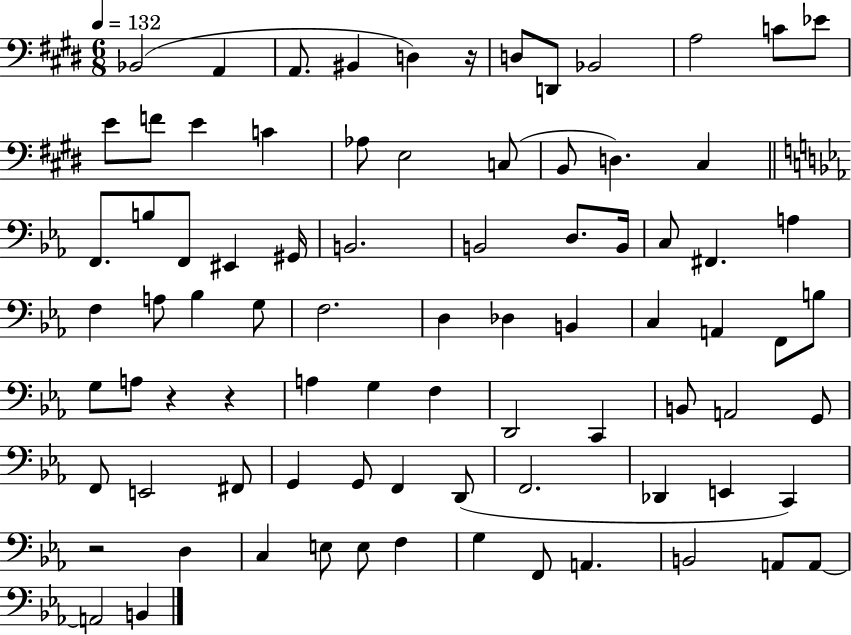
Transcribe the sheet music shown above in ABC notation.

X:1
T:
M:6/8
L:1/8
Q:1/4=132
K:E clef=bass
(_B,,4 A,,2 | A,,3/2 ^B,,2 =D,2) z/2 | =D, =D,, _B,,4 | A,4 =C _E |
E =F E2 =C2 | _A, E,4 (=C, | B,, =D,3) C,2 ||
K:Cm clef=bass
F,,3/2 =B, F,, ^E,,2 ^G,,/2 | =B,,6 | =B,,4 D,3/2 =B,,/2 | C, ^F,,3 =A,2 |
F,2 =A, B,2 G, | F,6 | D,2 _D,2 =B,,2 | C,2 =A,,2 F,, =B, |
G, =A, z2 z2 | =A,2 G,2 F,2 | D,,4 C,,2 | =B,, =A,,4 G,, |
F,, =E,,4 ^F,, | G,,2 G,, F,,2 (D,, | F,,6 | _D,,2 =E,,2 C,,2) |
z4 D,2 | C,2 =E, =E, F,2 | G,2 F,, =A,,3 | =B,,4 =A,, =A,,- |
=A,,4 =B,,2 |]